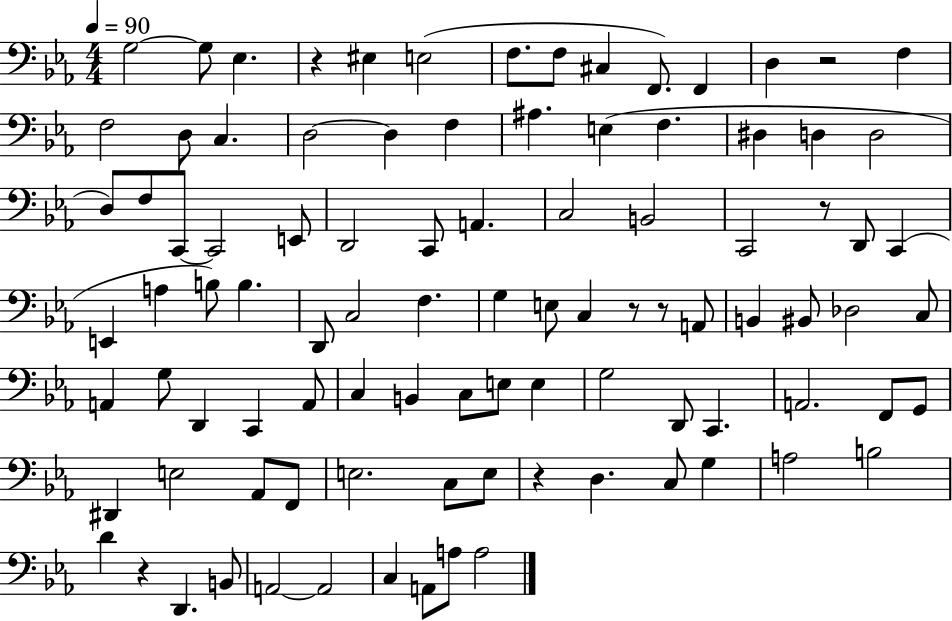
G3/h G3/e Eb3/q. R/q E#3/q E3/h F3/e. F3/e C#3/q F2/e. F2/q D3/q R/h F3/q F3/h D3/e C3/q. D3/h D3/q F3/q A#3/q. E3/q F3/q. D#3/q D3/q D3/h D3/e F3/e C2/e C2/h E2/e D2/h C2/e A2/q. C3/h B2/h C2/h R/e D2/e C2/q E2/q A3/q B3/e B3/q. D2/e C3/h F3/q. G3/q E3/e C3/q R/e R/e A2/e B2/q B#2/e Db3/h C3/e A2/q G3/e D2/q C2/q A2/e C3/q B2/q C3/e E3/e E3/q G3/h D2/e C2/q. A2/h. F2/e G2/e D#2/q E3/h Ab2/e F2/e E3/h. C3/e E3/e R/q D3/q. C3/e G3/q A3/h B3/h D4/q R/q D2/q. B2/e A2/h A2/h C3/q A2/e A3/e A3/h